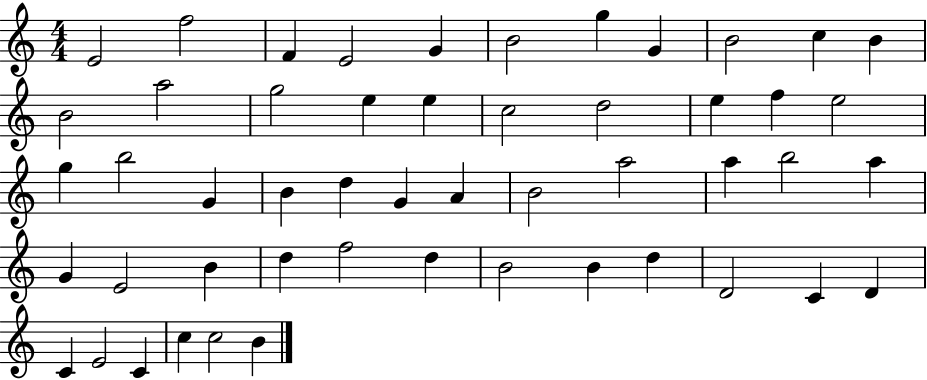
E4/h F5/h F4/q E4/h G4/q B4/h G5/q G4/q B4/h C5/q B4/q B4/h A5/h G5/h E5/q E5/q C5/h D5/h E5/q F5/q E5/h G5/q B5/h G4/q B4/q D5/q G4/q A4/q B4/h A5/h A5/q B5/h A5/q G4/q E4/h B4/q D5/q F5/h D5/q B4/h B4/q D5/q D4/h C4/q D4/q C4/q E4/h C4/q C5/q C5/h B4/q